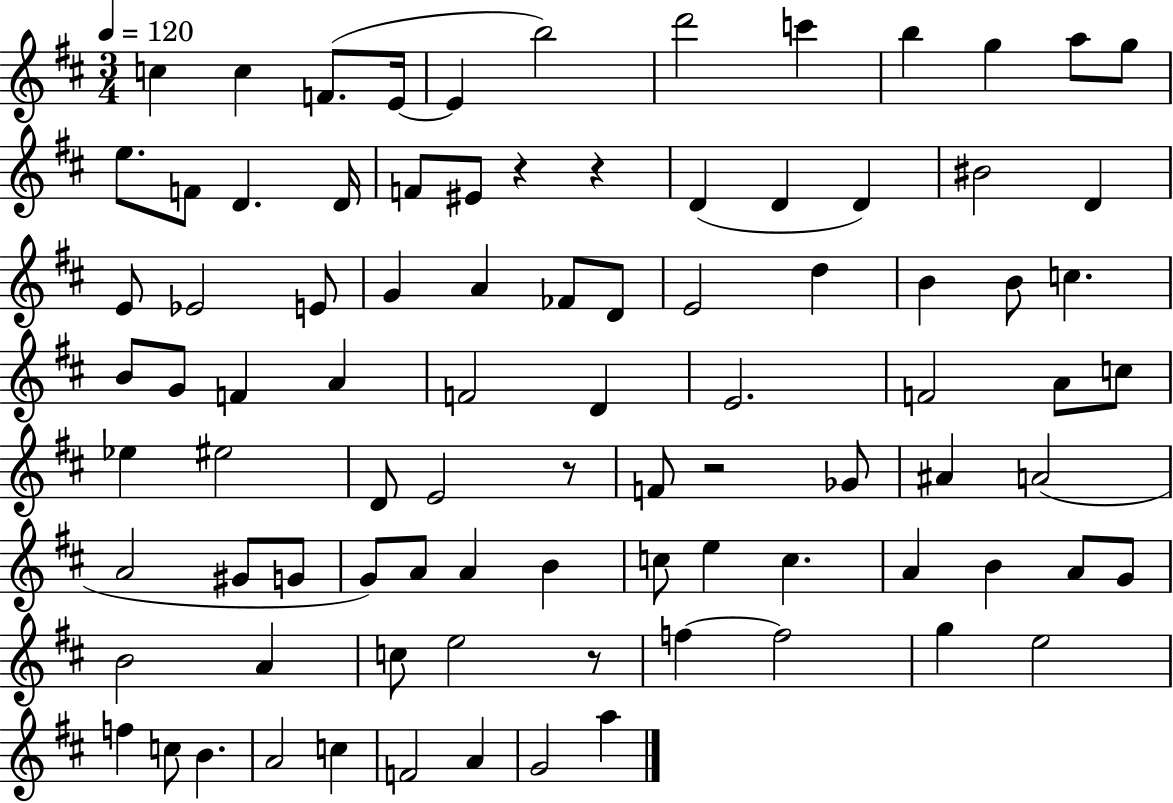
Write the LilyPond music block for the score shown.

{
  \clef treble
  \numericTimeSignature
  \time 3/4
  \key d \major
  \tempo 4 = 120
  c''4 c''4 f'8.( e'16~ | e'4 b''2) | d'''2 c'''4 | b''4 g''4 a''8 g''8 | \break e''8. f'8 d'4. d'16 | f'8 eis'8 r4 r4 | d'4( d'4 d'4) | bis'2 d'4 | \break e'8 ees'2 e'8 | g'4 a'4 fes'8 d'8 | e'2 d''4 | b'4 b'8 c''4. | \break b'8 g'8 f'4 a'4 | f'2 d'4 | e'2. | f'2 a'8 c''8 | \break ees''4 eis''2 | d'8 e'2 r8 | f'8 r2 ges'8 | ais'4 a'2( | \break a'2 gis'8 g'8 | g'8) a'8 a'4 b'4 | c''8 e''4 c''4. | a'4 b'4 a'8 g'8 | \break b'2 a'4 | c''8 e''2 r8 | f''4~ f''2 | g''4 e''2 | \break f''4 c''8 b'4. | a'2 c''4 | f'2 a'4 | g'2 a''4 | \break \bar "|."
}